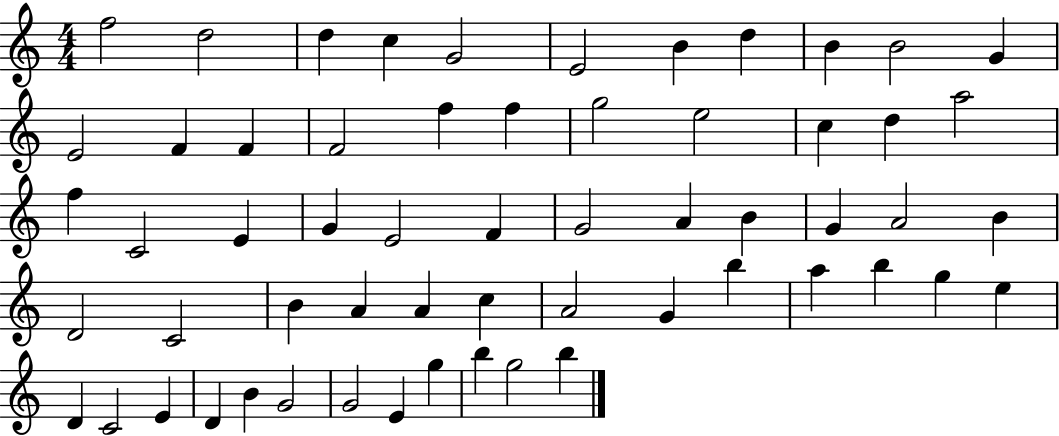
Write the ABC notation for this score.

X:1
T:
M:4/4
L:1/8
K:C
f4 d4 | d2 c2 G4 | E4 B2 d2 | B2 B4 G2 |
E4 F2 F2 | F4 f2 f2 | g4 e4 | c2 d2 a4 |
f2 C4 E2 | G2 E4 F2 | G4 A2 B2 | G2 A4 B2 |
D4 C4 | B2 A2 A2 c2 | A4 G2 b2 | a2 b2 g2 e2 |
D2 C4 E2 | D2 B2 G4 | G4 E2 g2 | b2 g4 b2 |]